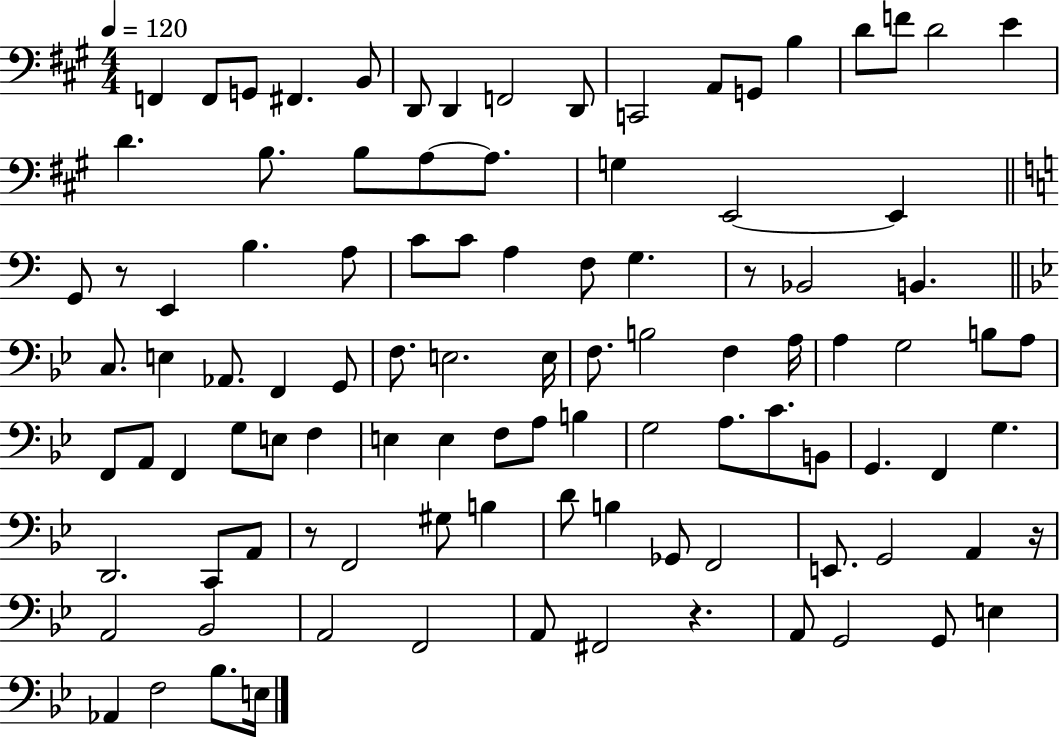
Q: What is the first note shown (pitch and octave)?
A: F2